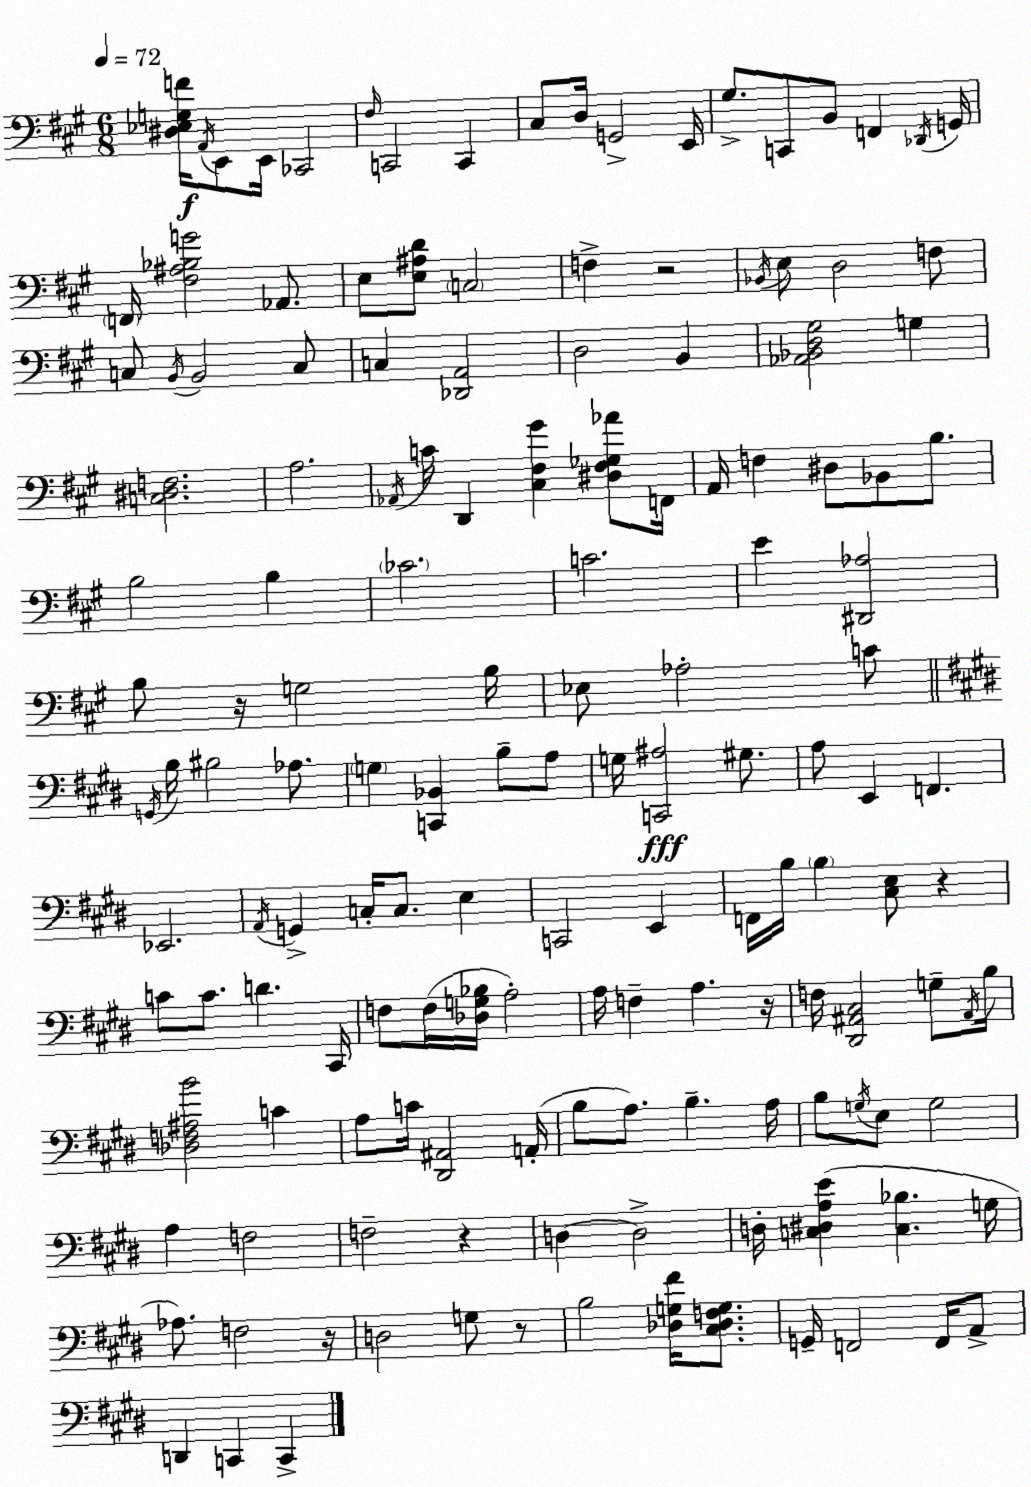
X:1
T:
M:6/8
L:1/8
Q:1/4=72
K:A clef=bass
!f![^D,_E,=G,=F]/2 {/A,,/2} =E,, =E,,/2 _C,,4 | {F,/2} =C,,4 =C,,2 | C, D,/2 !accent!=G,,4 E,,/2 | !accent!G,3/2 =C,, B,, =F,,2 {/_D,,/2} =G,,/2 |
=F,,/2 [^F,^A,_B,=G]4 _A,,3/2 | E, [E,^A,D] =C,4 | !accent!=F,2 z4 | {/_B,,/2} E, D,4 =F, |
=C, {/B,,/2} B,,4 =C, | =C,2 [_D,,A,,]4 | D,4 B,,2 | [_A,,_B,,D,G,]4 =G,2 |
[=C,^D,=F,]6 | A,6 | {/_A,,/2} =C/2 D,,2 [^C,F,G]2 [^D,F,_G,_A] =F,,/2 | A,,/2 =F,2 ^D, _B,, =B,3/2 |
B,4 B,2 | _C6 | =C6 | E2 [^D,,_A,]4 |
B, z/2 =G,4 B,/2 | _E, ._A,4 =C ||
K:E clef=bass
{/=G,,/2} B,/2 ^B,4 _A,3/2 | =G,2 [=C,,_B,,]2 !tenuto!=B, A, | =G,/2 !fff![=C,,^A,]4 ^G,3/2 | A, E,,2 =F,,3 |
_E,,6 | {/A,,/2} !accent!=G,,2 .=C,/2 =C,3/2 E,2 | =C,,4 E,,2 | =F,,/2 B,/2 B,2 [C,E,] z2 |
=C =C3/2 =D3 ^C,,/2 | =F, (=F,/2 [_D,=G,_B,]/2 .A,4) | A,/2 !tenuto!=F,2 A,3 z/2 | =F,/2 [D,,^A,,C,]4 !tenuto!=G, {/^A,,/2} B,/2 |
[_D,=F,^A,B]4 =C2 | A, =C/2 [D,,^A,,]4 (.=A,,/2 | B, A,3/2) !tenuto!B,3 A,/2 | B, {/=G,/2} E, =G,4 |
A,2 =F,4 | !tenuto!=F,4 z2 | =D,2- !accent!=D,4 | .=D,/2 ([=C,^D,A,E]2 [=C,_B,]3 =G,/2 |
_A,3/2) =F,4 z/2 | =D,4 =G, z | B,4 [_D,=G,F]/2 [C,_D,=F,=G,]3/2 | !tenuto!=G,,/2 =F,,4 =F,,/2 !accent!A,, |
=D,,2 =C,,2 !accent!=C,,2 |]